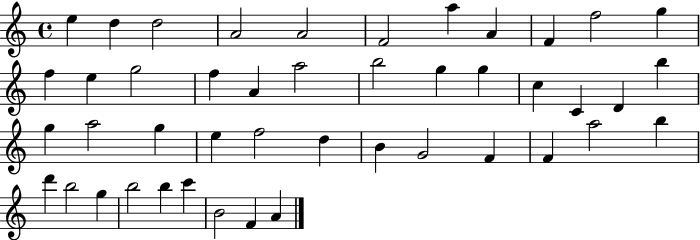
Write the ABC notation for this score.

X:1
T:
M:C
L:1/8
K:C
e2 d2 d4 | A4 A4 | F4 a2 A2 | F2 f4 g2 |
f2 e2 g4 | f2 A2 a4 | b4 g2 g2 | c2 C2 D2 b2 |
g2 a4 g2 | e2 f4 d2 | B2 G4 F2 | F2 a4 b2 |
d'2 b4 g2 | b4 b2 c'2 | B4 F2 A2 |]